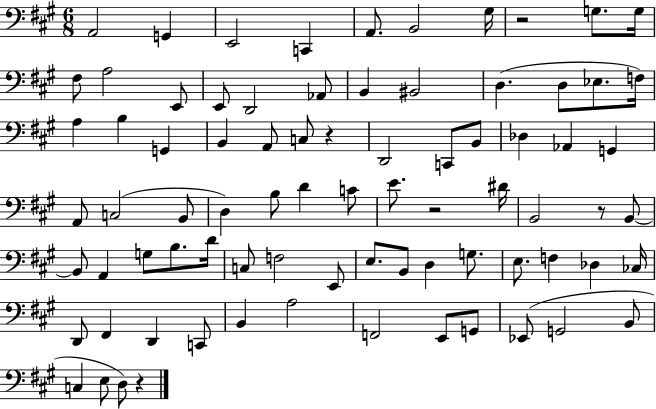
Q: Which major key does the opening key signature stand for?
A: A major